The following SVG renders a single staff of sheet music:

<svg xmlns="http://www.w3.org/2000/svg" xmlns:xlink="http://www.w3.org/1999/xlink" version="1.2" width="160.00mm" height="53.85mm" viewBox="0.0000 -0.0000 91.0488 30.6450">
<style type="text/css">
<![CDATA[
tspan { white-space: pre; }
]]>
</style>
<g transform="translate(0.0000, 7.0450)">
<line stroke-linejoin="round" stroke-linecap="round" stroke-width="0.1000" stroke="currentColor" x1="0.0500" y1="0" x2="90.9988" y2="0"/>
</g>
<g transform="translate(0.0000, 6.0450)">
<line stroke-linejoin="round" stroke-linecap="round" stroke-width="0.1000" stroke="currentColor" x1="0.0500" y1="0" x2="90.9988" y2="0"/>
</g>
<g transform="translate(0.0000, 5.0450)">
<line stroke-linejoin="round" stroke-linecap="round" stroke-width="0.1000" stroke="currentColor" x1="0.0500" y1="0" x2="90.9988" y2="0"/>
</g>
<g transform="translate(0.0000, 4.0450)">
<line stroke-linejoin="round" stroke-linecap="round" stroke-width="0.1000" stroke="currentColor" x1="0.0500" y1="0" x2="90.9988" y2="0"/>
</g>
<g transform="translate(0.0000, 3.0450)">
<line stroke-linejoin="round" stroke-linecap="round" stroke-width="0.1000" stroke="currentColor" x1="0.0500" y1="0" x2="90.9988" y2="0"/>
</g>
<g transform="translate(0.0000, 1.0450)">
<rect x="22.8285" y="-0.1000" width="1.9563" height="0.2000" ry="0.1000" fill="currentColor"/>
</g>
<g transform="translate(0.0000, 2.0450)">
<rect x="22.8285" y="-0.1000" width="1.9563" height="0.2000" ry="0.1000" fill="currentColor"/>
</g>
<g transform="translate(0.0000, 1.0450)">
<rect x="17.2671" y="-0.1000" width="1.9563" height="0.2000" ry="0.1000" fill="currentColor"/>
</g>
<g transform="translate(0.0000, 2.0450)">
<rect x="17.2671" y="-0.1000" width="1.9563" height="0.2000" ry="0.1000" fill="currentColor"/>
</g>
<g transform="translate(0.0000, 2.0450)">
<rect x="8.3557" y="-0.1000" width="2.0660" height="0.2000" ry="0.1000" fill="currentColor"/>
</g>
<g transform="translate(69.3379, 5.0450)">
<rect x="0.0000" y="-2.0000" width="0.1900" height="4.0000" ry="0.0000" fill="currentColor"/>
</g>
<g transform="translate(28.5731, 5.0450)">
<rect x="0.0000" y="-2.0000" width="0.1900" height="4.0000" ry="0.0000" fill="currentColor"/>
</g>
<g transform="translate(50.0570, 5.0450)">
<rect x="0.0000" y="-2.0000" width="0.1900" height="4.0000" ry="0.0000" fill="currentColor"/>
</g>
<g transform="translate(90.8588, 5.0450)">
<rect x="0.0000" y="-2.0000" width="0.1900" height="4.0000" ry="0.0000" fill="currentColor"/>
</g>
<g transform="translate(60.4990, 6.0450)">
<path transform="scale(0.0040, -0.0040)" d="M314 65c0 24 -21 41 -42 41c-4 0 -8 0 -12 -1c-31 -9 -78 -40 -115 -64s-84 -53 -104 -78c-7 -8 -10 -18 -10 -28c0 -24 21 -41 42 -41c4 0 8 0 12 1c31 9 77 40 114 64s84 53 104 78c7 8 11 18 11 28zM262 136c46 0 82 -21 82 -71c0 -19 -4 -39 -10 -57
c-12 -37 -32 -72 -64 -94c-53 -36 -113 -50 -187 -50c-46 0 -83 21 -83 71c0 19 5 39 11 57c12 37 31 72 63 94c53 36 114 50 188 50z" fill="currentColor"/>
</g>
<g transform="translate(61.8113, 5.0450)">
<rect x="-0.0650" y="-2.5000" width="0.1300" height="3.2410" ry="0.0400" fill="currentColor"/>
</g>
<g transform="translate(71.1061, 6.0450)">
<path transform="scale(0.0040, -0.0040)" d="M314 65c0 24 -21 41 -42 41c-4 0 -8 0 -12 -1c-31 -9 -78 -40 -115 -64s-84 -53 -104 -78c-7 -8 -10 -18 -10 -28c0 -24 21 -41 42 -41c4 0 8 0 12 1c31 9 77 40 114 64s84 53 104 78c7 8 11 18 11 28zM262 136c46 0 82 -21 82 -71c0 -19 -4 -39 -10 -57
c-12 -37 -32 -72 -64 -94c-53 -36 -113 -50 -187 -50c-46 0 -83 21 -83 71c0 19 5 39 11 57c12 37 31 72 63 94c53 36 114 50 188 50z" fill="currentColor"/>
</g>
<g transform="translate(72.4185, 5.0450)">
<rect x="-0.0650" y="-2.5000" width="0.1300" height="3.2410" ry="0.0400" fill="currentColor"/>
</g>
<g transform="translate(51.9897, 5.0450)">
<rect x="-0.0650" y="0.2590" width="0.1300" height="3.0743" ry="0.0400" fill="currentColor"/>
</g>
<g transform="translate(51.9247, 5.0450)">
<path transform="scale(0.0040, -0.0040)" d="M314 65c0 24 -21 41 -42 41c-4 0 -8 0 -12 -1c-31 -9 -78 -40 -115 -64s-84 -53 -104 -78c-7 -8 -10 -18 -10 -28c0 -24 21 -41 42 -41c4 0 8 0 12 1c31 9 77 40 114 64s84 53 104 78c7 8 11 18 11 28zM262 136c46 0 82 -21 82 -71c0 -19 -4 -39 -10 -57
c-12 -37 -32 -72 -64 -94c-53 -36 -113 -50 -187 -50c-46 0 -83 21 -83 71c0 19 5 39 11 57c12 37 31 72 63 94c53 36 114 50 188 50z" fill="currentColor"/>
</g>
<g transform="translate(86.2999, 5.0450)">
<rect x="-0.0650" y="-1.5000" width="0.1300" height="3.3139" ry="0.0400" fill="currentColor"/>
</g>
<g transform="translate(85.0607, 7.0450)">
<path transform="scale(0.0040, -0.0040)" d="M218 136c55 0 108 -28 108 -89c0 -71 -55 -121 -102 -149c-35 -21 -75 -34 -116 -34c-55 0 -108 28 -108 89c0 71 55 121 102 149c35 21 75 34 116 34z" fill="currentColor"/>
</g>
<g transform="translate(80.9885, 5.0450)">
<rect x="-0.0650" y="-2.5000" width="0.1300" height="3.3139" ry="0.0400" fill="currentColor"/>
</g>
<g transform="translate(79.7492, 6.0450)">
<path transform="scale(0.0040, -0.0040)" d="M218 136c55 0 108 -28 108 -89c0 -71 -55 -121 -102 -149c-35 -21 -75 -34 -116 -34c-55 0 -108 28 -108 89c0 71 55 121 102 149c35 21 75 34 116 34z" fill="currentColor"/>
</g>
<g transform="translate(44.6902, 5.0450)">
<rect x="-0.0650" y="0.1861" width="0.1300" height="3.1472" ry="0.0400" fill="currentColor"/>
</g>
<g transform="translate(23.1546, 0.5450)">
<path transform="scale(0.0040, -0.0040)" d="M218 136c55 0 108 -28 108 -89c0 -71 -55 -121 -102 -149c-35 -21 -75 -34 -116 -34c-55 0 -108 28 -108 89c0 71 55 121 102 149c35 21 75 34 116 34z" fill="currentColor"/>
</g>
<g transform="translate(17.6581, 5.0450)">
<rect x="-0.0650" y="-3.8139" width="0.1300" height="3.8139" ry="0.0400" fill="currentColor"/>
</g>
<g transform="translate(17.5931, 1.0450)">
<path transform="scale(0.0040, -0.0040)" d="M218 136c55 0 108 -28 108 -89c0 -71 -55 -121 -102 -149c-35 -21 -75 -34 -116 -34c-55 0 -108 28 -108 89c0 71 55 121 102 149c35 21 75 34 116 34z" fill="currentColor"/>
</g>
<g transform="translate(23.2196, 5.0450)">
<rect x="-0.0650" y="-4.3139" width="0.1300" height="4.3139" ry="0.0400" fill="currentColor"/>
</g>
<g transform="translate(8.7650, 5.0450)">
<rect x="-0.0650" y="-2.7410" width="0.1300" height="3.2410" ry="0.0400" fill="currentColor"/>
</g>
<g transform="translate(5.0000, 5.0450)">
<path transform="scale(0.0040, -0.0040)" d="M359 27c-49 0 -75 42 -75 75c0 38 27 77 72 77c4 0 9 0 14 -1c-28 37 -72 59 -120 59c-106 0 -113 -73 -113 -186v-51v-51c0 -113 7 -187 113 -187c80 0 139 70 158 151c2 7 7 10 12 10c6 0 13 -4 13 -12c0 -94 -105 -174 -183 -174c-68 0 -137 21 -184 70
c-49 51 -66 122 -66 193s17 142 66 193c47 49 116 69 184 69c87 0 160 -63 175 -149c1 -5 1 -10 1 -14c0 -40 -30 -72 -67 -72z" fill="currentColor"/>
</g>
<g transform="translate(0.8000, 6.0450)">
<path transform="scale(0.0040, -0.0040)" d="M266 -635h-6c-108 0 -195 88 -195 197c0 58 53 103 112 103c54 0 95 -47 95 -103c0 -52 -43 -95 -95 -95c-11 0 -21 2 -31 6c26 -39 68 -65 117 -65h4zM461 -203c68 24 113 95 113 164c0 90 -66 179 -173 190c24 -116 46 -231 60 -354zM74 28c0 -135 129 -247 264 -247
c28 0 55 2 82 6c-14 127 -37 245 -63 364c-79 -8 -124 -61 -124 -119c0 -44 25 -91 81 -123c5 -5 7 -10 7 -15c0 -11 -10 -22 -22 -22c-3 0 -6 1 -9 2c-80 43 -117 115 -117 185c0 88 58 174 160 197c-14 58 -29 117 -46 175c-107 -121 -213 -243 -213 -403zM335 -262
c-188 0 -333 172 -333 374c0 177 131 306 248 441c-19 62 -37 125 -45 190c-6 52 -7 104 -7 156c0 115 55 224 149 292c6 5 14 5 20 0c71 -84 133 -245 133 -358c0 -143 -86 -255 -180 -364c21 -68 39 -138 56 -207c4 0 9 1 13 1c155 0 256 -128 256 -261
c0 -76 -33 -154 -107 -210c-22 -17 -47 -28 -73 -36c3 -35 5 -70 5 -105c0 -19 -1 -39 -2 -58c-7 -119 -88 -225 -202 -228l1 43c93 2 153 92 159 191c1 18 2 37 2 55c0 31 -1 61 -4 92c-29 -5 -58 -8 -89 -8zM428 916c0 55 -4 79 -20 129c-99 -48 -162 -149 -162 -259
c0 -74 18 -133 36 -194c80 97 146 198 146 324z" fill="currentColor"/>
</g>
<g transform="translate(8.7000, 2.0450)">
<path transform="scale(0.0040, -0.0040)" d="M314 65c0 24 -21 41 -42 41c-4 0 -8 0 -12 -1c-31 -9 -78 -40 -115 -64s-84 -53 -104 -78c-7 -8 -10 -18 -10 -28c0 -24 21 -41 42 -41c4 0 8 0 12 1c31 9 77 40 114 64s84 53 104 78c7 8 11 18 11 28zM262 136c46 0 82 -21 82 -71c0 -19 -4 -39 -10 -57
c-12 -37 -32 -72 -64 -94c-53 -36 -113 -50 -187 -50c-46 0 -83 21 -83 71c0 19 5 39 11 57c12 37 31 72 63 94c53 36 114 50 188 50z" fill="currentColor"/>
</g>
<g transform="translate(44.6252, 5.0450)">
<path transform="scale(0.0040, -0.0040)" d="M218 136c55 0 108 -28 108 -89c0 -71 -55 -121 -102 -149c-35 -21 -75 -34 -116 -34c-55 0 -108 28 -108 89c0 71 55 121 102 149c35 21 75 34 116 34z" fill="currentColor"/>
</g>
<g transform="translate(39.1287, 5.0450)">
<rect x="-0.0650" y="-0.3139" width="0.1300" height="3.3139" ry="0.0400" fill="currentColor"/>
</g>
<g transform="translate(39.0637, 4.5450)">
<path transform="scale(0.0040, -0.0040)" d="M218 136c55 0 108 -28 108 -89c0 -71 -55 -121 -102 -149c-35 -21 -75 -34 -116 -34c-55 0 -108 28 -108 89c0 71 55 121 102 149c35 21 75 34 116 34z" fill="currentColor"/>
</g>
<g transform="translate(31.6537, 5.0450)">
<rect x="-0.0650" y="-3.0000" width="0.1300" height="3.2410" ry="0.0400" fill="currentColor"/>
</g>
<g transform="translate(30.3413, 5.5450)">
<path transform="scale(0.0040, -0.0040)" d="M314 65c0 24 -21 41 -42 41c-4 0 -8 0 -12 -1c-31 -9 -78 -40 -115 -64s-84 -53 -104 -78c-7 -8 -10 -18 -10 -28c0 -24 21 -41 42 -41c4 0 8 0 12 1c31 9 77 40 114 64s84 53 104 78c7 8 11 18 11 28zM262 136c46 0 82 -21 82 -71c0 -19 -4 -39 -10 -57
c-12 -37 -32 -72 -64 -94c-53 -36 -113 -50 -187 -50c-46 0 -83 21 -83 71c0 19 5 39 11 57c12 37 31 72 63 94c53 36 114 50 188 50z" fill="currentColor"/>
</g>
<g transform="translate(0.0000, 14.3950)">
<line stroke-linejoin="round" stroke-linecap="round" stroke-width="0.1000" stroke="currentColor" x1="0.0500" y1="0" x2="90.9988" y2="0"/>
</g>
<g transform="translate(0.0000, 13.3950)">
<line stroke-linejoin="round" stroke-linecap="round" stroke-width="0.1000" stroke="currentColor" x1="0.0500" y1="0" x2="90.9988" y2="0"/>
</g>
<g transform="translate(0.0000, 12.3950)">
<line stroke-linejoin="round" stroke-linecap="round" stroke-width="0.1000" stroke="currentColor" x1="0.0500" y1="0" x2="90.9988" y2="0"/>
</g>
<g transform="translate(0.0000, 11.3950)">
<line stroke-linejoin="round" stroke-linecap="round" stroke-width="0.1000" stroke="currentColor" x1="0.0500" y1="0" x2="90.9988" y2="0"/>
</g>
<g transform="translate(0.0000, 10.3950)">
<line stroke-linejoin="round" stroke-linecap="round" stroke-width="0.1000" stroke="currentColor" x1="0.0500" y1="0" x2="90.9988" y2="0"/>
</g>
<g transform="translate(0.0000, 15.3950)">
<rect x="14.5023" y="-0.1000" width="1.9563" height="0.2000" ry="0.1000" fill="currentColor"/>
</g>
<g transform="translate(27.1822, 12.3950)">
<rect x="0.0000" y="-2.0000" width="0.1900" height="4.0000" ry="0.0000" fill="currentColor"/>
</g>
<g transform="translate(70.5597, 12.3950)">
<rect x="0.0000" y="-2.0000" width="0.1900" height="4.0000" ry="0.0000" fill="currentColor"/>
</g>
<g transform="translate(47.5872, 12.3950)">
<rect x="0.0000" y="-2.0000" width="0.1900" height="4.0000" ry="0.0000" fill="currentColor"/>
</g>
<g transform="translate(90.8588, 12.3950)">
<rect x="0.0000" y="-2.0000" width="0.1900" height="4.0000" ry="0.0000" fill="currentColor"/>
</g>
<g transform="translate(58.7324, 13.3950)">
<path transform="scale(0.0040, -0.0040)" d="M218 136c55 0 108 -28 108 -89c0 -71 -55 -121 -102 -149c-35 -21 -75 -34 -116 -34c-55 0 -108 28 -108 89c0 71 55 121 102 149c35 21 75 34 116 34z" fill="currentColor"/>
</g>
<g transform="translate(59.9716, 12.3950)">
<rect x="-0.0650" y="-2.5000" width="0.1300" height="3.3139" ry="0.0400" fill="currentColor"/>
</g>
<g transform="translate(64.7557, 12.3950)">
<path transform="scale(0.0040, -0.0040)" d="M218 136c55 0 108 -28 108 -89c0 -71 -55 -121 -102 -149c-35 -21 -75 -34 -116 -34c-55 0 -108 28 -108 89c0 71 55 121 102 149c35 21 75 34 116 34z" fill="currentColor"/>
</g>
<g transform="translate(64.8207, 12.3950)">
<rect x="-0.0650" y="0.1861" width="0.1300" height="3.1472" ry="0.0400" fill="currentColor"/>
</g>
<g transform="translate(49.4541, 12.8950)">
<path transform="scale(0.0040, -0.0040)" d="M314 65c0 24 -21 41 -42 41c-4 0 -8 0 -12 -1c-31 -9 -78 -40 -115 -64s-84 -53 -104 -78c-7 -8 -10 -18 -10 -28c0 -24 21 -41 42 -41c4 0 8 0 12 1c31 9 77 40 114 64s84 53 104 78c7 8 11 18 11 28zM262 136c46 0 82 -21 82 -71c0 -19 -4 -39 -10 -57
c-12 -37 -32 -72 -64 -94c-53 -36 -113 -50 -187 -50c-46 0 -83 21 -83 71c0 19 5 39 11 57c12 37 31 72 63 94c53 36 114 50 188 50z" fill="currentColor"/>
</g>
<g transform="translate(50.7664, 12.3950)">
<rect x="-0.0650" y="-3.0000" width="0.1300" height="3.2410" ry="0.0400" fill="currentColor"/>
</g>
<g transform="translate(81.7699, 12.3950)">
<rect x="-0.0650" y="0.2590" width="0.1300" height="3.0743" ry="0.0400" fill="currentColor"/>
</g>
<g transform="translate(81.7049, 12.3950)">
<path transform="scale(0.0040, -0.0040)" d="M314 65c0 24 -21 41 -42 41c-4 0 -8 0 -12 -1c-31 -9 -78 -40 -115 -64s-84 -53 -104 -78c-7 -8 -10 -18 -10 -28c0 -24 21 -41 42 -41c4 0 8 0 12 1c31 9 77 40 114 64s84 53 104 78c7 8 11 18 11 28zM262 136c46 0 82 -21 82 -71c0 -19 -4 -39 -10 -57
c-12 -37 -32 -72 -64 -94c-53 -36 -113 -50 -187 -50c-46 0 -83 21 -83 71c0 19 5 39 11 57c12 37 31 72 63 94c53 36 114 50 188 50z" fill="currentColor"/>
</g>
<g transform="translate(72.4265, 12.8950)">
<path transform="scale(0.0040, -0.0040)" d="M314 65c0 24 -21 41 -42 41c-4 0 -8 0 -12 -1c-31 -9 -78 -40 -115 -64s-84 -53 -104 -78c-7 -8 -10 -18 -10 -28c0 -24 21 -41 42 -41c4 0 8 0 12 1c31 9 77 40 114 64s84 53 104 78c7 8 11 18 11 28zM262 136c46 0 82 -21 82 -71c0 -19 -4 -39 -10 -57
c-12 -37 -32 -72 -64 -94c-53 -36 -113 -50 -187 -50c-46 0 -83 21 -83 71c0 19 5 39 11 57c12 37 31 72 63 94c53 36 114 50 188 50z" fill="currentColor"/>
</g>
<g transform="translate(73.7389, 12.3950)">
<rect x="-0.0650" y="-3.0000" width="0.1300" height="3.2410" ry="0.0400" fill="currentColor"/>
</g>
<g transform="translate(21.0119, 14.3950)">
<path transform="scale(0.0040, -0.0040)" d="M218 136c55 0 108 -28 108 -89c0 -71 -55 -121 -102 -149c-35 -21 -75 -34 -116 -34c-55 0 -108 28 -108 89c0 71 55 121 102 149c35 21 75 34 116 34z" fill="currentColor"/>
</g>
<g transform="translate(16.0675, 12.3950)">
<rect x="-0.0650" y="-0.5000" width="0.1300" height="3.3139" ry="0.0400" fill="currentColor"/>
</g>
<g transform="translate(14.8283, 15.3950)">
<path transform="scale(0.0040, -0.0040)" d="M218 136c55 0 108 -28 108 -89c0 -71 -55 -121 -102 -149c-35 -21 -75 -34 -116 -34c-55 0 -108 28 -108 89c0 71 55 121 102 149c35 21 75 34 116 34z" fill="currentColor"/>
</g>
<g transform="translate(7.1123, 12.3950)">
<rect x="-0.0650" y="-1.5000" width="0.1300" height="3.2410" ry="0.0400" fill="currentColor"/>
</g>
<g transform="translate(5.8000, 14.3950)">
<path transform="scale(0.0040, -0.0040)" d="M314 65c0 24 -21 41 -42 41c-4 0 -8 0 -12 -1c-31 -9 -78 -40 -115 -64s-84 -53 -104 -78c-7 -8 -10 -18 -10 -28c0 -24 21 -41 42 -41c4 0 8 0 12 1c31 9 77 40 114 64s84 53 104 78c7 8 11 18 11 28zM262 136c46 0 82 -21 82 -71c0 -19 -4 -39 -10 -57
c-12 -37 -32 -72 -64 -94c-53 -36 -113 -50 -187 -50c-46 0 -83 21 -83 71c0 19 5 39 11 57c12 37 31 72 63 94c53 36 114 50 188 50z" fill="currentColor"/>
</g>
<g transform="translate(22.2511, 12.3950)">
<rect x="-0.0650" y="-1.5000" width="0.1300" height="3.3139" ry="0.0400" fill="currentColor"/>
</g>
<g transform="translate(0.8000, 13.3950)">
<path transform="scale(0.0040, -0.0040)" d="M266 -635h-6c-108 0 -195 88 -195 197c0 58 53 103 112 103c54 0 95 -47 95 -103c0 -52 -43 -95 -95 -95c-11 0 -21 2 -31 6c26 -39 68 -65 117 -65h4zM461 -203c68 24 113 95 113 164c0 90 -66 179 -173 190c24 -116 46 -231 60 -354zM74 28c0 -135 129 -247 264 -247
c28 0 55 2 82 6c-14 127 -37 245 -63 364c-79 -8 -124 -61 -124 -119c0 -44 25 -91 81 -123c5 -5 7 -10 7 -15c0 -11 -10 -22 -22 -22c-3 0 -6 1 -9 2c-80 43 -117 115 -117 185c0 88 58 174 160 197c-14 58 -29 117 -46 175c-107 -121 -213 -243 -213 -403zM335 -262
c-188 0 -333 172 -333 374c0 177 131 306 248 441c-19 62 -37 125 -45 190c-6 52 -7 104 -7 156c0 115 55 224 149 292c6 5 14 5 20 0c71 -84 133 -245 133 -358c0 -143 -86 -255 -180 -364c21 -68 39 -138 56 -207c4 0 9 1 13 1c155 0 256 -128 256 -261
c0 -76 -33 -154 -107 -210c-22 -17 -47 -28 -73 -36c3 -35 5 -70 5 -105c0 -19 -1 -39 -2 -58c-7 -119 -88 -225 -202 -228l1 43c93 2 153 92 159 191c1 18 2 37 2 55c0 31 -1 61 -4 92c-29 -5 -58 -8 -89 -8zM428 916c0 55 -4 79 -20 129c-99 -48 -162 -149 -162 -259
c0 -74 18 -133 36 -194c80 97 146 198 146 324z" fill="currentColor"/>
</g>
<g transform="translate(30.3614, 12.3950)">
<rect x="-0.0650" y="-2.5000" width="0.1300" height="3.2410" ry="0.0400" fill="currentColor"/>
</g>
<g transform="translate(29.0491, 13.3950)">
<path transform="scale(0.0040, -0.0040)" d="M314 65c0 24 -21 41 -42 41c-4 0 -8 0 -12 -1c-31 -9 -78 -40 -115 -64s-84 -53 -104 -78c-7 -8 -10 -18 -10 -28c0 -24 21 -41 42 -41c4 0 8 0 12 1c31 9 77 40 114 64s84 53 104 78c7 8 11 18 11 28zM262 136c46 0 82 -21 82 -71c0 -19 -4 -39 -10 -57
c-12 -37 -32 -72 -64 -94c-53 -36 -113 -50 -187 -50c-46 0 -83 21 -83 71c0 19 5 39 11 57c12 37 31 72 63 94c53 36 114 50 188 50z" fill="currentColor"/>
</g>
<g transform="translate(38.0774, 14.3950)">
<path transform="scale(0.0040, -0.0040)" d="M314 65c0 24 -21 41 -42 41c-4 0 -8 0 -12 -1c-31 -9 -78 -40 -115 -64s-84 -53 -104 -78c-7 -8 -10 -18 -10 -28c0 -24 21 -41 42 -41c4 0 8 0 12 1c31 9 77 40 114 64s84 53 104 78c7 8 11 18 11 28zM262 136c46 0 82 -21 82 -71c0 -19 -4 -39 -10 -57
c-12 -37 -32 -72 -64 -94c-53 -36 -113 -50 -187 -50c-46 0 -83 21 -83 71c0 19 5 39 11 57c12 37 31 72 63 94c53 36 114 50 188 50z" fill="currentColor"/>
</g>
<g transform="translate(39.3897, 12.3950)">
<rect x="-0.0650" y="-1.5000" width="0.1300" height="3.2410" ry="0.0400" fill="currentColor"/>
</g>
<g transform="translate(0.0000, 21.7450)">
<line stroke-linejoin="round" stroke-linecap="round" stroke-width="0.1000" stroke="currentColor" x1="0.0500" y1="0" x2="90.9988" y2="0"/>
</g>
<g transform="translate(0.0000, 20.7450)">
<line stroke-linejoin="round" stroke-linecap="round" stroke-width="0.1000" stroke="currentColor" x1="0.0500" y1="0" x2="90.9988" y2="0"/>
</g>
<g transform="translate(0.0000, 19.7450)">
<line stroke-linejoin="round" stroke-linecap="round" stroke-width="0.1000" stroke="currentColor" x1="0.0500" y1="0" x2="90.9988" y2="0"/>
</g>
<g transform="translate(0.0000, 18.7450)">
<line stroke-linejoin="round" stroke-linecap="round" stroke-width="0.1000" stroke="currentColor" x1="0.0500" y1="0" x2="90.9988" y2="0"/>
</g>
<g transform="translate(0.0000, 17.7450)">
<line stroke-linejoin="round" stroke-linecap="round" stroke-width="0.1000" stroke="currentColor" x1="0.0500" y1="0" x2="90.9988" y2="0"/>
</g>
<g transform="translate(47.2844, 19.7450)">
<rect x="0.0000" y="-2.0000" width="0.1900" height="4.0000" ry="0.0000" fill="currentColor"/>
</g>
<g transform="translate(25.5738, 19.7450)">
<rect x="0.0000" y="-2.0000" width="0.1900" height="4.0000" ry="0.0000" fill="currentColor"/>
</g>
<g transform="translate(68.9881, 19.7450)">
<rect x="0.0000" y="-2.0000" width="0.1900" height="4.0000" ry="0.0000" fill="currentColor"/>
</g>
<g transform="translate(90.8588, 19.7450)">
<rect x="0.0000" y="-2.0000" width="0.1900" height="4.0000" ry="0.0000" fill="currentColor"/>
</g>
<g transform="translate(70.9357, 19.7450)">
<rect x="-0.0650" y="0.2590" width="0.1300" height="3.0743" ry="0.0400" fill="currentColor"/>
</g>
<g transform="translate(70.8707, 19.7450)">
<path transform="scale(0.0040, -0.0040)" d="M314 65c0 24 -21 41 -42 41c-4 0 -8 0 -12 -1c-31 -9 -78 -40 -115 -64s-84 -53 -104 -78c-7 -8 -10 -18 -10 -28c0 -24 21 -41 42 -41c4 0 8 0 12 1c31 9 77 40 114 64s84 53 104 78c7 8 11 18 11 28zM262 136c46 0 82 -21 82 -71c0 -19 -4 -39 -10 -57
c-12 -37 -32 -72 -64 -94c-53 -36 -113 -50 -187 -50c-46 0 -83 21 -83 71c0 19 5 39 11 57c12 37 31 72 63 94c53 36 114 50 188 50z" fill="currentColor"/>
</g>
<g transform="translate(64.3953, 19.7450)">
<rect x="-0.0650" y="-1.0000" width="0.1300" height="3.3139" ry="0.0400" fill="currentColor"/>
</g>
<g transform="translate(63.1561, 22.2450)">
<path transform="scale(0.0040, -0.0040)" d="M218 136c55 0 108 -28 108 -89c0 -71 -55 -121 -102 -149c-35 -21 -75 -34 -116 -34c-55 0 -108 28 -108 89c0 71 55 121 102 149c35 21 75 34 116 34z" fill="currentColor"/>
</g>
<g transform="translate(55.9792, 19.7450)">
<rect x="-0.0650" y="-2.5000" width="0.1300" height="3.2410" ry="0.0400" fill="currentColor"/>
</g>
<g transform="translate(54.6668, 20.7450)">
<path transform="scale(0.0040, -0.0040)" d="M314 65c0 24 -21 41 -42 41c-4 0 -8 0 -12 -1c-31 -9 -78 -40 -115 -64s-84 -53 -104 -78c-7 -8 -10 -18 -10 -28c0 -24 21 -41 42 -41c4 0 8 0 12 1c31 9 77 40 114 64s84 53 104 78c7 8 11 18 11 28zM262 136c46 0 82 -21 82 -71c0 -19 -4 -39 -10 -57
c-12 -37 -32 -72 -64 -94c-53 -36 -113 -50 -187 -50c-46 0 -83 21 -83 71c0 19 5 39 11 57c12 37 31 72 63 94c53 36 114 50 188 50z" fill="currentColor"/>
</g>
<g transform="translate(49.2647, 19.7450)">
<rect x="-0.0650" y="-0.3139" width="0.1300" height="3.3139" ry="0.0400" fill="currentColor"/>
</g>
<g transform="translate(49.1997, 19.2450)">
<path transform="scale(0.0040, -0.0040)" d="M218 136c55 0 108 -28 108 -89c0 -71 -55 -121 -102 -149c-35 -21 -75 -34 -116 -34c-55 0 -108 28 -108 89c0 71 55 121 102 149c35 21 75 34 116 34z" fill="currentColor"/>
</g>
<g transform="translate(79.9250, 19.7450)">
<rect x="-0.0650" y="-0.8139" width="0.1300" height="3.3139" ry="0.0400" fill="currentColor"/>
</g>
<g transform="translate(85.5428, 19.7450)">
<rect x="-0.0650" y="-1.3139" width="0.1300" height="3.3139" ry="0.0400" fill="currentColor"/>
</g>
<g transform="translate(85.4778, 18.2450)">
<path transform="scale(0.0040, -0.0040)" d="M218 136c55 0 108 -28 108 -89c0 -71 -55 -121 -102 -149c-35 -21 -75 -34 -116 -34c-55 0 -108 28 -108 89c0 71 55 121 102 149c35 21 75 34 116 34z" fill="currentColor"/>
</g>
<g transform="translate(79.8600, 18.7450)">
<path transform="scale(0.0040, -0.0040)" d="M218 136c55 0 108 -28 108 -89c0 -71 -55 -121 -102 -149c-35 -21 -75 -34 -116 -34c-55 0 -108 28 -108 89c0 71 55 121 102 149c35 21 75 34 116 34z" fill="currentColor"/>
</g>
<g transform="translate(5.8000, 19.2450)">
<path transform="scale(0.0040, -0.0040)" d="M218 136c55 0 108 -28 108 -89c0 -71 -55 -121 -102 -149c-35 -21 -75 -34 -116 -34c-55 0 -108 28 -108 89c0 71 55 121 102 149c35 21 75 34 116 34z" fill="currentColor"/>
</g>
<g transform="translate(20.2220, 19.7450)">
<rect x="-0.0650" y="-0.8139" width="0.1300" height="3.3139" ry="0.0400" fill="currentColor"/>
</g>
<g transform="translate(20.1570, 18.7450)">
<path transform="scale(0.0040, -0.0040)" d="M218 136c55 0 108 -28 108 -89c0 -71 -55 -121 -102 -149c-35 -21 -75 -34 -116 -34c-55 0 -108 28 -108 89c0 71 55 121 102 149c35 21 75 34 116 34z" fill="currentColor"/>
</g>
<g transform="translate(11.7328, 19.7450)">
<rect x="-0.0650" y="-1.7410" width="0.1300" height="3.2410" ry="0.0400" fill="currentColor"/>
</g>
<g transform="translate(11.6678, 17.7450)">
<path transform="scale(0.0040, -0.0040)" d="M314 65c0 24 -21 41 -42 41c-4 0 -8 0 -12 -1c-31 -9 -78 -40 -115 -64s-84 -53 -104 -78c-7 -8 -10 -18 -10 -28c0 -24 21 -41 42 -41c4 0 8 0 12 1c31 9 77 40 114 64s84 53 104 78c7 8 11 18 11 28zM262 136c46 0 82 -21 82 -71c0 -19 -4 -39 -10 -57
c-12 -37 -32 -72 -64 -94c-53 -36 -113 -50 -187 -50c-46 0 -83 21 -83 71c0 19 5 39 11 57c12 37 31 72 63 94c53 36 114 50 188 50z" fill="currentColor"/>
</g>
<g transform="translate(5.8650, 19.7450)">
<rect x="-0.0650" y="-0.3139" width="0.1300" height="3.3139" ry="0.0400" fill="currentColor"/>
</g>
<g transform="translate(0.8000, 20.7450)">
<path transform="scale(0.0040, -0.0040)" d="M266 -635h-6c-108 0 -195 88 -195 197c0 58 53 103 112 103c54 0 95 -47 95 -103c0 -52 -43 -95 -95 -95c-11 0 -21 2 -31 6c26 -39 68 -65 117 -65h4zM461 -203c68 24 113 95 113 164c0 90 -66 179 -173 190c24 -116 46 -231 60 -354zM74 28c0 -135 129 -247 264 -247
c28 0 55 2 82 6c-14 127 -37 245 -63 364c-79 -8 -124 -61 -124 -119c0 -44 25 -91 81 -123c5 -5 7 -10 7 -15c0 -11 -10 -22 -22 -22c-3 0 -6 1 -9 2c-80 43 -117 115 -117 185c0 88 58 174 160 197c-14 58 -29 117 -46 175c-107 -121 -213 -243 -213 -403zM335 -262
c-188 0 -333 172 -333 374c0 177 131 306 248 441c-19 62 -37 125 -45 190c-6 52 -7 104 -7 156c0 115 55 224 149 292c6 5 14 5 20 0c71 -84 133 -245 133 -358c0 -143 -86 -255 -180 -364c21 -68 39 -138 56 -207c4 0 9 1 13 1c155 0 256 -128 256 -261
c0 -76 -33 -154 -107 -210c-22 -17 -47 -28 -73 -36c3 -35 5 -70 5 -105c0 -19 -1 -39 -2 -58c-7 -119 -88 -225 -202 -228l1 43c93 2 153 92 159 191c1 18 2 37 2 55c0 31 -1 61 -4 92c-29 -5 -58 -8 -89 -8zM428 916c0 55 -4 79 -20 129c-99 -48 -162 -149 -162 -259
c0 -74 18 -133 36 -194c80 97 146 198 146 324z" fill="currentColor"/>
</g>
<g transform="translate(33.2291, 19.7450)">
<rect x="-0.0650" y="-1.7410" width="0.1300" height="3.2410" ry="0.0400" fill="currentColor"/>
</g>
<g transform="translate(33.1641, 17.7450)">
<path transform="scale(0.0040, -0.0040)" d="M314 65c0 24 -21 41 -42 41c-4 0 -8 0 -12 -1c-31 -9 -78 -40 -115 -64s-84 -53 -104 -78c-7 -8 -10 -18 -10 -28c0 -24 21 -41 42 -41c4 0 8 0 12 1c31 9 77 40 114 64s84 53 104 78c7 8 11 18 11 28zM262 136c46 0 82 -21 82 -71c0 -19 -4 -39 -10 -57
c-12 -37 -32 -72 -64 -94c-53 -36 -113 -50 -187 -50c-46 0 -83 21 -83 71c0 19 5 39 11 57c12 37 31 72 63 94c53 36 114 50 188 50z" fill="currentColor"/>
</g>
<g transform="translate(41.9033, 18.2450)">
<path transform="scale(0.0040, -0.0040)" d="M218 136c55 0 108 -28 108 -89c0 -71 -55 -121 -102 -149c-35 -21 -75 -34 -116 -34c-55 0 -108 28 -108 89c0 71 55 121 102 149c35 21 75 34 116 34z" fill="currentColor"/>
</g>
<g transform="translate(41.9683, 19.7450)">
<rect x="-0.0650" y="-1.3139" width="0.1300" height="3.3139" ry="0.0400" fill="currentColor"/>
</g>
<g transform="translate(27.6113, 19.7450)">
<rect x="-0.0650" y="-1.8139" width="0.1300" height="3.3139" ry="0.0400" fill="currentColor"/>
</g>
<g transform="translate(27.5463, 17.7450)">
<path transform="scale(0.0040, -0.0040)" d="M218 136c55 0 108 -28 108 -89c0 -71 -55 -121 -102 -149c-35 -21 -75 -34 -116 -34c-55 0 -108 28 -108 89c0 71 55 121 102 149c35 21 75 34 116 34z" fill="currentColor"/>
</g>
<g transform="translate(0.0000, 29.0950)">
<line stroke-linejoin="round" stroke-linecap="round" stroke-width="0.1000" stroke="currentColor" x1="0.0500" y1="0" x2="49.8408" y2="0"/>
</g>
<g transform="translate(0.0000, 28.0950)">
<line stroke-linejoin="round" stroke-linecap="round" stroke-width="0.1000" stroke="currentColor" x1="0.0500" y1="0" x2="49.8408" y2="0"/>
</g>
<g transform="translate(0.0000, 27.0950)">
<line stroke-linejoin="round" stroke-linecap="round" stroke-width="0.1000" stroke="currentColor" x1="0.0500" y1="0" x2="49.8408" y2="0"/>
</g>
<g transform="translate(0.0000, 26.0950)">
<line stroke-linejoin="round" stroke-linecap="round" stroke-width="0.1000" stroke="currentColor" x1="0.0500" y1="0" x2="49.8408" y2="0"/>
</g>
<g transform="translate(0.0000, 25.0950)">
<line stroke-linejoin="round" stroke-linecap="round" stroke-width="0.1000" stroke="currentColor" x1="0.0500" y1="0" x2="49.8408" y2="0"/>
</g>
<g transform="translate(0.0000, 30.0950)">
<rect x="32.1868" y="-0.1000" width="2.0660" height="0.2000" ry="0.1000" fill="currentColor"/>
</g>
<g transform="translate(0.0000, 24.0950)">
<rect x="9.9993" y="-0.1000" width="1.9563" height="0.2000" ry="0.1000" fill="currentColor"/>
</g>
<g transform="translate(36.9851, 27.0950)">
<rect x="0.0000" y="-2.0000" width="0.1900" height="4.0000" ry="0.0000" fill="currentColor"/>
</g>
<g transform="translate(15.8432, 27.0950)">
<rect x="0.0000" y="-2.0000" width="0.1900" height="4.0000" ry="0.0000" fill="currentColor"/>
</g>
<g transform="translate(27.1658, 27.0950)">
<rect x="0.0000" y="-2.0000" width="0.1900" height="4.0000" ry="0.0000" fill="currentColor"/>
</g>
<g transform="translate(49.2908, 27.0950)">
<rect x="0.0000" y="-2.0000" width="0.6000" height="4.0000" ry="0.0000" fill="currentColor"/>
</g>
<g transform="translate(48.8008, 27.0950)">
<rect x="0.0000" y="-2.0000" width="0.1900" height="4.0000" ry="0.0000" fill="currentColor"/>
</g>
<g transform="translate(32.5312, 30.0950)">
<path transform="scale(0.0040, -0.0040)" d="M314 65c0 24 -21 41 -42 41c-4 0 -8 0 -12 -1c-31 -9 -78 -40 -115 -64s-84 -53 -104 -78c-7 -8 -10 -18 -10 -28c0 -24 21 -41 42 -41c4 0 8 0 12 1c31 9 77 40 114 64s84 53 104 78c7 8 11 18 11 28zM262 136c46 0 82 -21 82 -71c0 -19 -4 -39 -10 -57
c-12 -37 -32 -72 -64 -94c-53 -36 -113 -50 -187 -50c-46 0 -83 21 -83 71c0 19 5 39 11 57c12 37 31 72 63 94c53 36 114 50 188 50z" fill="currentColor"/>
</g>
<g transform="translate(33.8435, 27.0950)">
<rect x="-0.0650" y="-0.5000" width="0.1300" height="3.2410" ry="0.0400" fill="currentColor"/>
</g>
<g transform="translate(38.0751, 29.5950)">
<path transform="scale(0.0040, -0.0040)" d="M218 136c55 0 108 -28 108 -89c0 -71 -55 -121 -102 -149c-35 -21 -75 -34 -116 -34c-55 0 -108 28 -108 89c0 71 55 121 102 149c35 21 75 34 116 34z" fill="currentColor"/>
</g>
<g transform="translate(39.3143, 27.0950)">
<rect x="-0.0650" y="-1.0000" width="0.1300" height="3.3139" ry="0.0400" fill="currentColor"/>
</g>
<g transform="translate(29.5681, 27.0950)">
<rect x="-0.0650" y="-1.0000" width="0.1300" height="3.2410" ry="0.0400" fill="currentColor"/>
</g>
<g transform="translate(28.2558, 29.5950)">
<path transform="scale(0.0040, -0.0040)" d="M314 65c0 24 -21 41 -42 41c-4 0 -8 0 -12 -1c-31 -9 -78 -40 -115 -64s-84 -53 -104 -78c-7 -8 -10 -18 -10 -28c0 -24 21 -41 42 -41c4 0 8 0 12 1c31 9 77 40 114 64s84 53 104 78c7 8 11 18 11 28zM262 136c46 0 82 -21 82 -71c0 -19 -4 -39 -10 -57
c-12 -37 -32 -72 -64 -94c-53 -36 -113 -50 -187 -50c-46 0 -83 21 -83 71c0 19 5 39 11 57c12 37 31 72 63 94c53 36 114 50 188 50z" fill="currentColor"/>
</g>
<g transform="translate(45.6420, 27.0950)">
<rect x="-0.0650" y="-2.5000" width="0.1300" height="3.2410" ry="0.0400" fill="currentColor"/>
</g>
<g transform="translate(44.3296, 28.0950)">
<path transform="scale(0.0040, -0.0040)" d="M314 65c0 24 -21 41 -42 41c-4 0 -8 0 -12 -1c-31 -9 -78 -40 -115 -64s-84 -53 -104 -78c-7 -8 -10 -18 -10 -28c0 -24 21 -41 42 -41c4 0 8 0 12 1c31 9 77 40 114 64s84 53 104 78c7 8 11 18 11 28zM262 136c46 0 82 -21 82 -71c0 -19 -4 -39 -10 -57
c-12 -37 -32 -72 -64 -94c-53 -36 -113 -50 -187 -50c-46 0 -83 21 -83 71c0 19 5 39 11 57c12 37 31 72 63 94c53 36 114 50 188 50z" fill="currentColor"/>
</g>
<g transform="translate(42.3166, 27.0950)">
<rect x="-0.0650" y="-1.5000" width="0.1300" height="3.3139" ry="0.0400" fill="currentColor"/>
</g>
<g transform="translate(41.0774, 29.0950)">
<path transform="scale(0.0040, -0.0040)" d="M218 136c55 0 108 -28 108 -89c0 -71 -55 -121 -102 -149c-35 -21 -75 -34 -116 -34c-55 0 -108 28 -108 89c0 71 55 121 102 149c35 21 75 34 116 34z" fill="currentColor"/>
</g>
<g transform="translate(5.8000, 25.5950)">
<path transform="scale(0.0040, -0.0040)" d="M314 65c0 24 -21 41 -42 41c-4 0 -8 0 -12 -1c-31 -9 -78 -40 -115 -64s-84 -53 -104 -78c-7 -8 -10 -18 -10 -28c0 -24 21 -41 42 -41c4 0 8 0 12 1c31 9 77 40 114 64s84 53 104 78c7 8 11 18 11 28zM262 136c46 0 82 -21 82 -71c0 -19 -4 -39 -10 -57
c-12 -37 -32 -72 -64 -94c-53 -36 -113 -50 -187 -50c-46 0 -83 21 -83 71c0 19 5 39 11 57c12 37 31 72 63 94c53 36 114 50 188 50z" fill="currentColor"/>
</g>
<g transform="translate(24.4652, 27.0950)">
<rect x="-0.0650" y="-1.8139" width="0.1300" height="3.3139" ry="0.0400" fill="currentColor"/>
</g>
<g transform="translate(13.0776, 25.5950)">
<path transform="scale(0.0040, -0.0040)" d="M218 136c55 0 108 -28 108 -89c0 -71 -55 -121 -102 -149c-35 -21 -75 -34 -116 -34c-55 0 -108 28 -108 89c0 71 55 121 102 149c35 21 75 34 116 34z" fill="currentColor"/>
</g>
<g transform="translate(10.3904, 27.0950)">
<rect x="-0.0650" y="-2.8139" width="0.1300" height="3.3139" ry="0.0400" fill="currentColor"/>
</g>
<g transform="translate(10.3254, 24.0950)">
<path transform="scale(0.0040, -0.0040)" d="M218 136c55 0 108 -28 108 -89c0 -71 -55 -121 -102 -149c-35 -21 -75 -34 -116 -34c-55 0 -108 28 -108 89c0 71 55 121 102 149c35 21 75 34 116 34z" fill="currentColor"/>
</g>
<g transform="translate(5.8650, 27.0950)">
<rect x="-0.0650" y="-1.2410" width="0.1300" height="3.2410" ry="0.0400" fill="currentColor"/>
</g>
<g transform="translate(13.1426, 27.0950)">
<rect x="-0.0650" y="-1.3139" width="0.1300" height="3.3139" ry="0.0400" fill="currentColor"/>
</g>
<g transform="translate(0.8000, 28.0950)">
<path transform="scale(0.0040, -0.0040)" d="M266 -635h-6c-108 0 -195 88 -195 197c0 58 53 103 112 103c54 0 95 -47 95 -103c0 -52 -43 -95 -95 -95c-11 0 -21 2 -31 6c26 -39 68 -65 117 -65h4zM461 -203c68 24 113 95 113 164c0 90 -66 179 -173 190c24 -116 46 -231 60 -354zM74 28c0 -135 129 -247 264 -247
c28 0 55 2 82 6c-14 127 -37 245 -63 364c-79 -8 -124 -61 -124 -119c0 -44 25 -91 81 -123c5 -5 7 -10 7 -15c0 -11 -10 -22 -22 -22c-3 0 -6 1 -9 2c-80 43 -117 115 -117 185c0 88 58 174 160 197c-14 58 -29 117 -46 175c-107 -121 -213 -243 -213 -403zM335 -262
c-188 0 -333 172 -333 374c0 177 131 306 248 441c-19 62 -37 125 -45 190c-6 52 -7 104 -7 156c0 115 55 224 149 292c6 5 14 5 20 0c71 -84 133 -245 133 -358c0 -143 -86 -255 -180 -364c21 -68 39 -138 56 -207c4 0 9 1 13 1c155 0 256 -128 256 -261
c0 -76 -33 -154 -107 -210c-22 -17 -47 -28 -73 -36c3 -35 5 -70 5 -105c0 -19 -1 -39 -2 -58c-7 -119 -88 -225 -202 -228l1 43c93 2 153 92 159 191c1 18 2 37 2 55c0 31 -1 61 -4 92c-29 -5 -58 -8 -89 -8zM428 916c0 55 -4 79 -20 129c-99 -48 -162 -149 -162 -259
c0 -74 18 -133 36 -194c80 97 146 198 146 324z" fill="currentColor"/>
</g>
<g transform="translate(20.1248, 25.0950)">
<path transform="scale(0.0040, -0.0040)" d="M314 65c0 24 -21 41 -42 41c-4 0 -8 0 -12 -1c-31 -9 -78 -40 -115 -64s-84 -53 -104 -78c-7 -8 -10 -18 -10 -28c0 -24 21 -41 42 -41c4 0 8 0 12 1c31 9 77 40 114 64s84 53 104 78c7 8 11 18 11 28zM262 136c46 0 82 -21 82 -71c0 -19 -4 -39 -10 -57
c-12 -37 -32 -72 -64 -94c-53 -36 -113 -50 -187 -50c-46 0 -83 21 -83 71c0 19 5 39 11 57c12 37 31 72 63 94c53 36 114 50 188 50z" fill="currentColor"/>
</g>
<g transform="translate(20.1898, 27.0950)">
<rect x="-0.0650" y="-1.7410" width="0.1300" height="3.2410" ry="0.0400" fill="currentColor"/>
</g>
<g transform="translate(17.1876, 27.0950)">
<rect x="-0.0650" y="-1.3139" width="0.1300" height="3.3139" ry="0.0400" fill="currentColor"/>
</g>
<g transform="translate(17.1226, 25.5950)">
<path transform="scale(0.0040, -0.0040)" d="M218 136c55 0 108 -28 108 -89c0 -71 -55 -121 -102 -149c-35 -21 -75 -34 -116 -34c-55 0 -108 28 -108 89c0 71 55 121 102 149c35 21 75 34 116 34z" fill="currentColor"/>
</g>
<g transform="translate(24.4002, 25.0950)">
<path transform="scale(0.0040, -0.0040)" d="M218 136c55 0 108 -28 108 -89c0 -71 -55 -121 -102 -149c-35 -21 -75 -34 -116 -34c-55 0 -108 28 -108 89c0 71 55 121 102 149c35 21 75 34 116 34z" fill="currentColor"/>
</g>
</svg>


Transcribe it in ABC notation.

X:1
T:
M:C
L:1/8
K:C
a4 c'2 d'2 | A4 c2 B2 | B4 G4 | G4 G2 E2 |
E4 C2 E2 | G4 E4 | A4 G2 B2 | A4 B4 |
c2 f4 d2 | f2 f4 e2 | c2 G4 D2 | B4 d2 e2 |
e4 a2 e2 | e2 f4 f2 | D4 C4 | D2 E2 G4 |]